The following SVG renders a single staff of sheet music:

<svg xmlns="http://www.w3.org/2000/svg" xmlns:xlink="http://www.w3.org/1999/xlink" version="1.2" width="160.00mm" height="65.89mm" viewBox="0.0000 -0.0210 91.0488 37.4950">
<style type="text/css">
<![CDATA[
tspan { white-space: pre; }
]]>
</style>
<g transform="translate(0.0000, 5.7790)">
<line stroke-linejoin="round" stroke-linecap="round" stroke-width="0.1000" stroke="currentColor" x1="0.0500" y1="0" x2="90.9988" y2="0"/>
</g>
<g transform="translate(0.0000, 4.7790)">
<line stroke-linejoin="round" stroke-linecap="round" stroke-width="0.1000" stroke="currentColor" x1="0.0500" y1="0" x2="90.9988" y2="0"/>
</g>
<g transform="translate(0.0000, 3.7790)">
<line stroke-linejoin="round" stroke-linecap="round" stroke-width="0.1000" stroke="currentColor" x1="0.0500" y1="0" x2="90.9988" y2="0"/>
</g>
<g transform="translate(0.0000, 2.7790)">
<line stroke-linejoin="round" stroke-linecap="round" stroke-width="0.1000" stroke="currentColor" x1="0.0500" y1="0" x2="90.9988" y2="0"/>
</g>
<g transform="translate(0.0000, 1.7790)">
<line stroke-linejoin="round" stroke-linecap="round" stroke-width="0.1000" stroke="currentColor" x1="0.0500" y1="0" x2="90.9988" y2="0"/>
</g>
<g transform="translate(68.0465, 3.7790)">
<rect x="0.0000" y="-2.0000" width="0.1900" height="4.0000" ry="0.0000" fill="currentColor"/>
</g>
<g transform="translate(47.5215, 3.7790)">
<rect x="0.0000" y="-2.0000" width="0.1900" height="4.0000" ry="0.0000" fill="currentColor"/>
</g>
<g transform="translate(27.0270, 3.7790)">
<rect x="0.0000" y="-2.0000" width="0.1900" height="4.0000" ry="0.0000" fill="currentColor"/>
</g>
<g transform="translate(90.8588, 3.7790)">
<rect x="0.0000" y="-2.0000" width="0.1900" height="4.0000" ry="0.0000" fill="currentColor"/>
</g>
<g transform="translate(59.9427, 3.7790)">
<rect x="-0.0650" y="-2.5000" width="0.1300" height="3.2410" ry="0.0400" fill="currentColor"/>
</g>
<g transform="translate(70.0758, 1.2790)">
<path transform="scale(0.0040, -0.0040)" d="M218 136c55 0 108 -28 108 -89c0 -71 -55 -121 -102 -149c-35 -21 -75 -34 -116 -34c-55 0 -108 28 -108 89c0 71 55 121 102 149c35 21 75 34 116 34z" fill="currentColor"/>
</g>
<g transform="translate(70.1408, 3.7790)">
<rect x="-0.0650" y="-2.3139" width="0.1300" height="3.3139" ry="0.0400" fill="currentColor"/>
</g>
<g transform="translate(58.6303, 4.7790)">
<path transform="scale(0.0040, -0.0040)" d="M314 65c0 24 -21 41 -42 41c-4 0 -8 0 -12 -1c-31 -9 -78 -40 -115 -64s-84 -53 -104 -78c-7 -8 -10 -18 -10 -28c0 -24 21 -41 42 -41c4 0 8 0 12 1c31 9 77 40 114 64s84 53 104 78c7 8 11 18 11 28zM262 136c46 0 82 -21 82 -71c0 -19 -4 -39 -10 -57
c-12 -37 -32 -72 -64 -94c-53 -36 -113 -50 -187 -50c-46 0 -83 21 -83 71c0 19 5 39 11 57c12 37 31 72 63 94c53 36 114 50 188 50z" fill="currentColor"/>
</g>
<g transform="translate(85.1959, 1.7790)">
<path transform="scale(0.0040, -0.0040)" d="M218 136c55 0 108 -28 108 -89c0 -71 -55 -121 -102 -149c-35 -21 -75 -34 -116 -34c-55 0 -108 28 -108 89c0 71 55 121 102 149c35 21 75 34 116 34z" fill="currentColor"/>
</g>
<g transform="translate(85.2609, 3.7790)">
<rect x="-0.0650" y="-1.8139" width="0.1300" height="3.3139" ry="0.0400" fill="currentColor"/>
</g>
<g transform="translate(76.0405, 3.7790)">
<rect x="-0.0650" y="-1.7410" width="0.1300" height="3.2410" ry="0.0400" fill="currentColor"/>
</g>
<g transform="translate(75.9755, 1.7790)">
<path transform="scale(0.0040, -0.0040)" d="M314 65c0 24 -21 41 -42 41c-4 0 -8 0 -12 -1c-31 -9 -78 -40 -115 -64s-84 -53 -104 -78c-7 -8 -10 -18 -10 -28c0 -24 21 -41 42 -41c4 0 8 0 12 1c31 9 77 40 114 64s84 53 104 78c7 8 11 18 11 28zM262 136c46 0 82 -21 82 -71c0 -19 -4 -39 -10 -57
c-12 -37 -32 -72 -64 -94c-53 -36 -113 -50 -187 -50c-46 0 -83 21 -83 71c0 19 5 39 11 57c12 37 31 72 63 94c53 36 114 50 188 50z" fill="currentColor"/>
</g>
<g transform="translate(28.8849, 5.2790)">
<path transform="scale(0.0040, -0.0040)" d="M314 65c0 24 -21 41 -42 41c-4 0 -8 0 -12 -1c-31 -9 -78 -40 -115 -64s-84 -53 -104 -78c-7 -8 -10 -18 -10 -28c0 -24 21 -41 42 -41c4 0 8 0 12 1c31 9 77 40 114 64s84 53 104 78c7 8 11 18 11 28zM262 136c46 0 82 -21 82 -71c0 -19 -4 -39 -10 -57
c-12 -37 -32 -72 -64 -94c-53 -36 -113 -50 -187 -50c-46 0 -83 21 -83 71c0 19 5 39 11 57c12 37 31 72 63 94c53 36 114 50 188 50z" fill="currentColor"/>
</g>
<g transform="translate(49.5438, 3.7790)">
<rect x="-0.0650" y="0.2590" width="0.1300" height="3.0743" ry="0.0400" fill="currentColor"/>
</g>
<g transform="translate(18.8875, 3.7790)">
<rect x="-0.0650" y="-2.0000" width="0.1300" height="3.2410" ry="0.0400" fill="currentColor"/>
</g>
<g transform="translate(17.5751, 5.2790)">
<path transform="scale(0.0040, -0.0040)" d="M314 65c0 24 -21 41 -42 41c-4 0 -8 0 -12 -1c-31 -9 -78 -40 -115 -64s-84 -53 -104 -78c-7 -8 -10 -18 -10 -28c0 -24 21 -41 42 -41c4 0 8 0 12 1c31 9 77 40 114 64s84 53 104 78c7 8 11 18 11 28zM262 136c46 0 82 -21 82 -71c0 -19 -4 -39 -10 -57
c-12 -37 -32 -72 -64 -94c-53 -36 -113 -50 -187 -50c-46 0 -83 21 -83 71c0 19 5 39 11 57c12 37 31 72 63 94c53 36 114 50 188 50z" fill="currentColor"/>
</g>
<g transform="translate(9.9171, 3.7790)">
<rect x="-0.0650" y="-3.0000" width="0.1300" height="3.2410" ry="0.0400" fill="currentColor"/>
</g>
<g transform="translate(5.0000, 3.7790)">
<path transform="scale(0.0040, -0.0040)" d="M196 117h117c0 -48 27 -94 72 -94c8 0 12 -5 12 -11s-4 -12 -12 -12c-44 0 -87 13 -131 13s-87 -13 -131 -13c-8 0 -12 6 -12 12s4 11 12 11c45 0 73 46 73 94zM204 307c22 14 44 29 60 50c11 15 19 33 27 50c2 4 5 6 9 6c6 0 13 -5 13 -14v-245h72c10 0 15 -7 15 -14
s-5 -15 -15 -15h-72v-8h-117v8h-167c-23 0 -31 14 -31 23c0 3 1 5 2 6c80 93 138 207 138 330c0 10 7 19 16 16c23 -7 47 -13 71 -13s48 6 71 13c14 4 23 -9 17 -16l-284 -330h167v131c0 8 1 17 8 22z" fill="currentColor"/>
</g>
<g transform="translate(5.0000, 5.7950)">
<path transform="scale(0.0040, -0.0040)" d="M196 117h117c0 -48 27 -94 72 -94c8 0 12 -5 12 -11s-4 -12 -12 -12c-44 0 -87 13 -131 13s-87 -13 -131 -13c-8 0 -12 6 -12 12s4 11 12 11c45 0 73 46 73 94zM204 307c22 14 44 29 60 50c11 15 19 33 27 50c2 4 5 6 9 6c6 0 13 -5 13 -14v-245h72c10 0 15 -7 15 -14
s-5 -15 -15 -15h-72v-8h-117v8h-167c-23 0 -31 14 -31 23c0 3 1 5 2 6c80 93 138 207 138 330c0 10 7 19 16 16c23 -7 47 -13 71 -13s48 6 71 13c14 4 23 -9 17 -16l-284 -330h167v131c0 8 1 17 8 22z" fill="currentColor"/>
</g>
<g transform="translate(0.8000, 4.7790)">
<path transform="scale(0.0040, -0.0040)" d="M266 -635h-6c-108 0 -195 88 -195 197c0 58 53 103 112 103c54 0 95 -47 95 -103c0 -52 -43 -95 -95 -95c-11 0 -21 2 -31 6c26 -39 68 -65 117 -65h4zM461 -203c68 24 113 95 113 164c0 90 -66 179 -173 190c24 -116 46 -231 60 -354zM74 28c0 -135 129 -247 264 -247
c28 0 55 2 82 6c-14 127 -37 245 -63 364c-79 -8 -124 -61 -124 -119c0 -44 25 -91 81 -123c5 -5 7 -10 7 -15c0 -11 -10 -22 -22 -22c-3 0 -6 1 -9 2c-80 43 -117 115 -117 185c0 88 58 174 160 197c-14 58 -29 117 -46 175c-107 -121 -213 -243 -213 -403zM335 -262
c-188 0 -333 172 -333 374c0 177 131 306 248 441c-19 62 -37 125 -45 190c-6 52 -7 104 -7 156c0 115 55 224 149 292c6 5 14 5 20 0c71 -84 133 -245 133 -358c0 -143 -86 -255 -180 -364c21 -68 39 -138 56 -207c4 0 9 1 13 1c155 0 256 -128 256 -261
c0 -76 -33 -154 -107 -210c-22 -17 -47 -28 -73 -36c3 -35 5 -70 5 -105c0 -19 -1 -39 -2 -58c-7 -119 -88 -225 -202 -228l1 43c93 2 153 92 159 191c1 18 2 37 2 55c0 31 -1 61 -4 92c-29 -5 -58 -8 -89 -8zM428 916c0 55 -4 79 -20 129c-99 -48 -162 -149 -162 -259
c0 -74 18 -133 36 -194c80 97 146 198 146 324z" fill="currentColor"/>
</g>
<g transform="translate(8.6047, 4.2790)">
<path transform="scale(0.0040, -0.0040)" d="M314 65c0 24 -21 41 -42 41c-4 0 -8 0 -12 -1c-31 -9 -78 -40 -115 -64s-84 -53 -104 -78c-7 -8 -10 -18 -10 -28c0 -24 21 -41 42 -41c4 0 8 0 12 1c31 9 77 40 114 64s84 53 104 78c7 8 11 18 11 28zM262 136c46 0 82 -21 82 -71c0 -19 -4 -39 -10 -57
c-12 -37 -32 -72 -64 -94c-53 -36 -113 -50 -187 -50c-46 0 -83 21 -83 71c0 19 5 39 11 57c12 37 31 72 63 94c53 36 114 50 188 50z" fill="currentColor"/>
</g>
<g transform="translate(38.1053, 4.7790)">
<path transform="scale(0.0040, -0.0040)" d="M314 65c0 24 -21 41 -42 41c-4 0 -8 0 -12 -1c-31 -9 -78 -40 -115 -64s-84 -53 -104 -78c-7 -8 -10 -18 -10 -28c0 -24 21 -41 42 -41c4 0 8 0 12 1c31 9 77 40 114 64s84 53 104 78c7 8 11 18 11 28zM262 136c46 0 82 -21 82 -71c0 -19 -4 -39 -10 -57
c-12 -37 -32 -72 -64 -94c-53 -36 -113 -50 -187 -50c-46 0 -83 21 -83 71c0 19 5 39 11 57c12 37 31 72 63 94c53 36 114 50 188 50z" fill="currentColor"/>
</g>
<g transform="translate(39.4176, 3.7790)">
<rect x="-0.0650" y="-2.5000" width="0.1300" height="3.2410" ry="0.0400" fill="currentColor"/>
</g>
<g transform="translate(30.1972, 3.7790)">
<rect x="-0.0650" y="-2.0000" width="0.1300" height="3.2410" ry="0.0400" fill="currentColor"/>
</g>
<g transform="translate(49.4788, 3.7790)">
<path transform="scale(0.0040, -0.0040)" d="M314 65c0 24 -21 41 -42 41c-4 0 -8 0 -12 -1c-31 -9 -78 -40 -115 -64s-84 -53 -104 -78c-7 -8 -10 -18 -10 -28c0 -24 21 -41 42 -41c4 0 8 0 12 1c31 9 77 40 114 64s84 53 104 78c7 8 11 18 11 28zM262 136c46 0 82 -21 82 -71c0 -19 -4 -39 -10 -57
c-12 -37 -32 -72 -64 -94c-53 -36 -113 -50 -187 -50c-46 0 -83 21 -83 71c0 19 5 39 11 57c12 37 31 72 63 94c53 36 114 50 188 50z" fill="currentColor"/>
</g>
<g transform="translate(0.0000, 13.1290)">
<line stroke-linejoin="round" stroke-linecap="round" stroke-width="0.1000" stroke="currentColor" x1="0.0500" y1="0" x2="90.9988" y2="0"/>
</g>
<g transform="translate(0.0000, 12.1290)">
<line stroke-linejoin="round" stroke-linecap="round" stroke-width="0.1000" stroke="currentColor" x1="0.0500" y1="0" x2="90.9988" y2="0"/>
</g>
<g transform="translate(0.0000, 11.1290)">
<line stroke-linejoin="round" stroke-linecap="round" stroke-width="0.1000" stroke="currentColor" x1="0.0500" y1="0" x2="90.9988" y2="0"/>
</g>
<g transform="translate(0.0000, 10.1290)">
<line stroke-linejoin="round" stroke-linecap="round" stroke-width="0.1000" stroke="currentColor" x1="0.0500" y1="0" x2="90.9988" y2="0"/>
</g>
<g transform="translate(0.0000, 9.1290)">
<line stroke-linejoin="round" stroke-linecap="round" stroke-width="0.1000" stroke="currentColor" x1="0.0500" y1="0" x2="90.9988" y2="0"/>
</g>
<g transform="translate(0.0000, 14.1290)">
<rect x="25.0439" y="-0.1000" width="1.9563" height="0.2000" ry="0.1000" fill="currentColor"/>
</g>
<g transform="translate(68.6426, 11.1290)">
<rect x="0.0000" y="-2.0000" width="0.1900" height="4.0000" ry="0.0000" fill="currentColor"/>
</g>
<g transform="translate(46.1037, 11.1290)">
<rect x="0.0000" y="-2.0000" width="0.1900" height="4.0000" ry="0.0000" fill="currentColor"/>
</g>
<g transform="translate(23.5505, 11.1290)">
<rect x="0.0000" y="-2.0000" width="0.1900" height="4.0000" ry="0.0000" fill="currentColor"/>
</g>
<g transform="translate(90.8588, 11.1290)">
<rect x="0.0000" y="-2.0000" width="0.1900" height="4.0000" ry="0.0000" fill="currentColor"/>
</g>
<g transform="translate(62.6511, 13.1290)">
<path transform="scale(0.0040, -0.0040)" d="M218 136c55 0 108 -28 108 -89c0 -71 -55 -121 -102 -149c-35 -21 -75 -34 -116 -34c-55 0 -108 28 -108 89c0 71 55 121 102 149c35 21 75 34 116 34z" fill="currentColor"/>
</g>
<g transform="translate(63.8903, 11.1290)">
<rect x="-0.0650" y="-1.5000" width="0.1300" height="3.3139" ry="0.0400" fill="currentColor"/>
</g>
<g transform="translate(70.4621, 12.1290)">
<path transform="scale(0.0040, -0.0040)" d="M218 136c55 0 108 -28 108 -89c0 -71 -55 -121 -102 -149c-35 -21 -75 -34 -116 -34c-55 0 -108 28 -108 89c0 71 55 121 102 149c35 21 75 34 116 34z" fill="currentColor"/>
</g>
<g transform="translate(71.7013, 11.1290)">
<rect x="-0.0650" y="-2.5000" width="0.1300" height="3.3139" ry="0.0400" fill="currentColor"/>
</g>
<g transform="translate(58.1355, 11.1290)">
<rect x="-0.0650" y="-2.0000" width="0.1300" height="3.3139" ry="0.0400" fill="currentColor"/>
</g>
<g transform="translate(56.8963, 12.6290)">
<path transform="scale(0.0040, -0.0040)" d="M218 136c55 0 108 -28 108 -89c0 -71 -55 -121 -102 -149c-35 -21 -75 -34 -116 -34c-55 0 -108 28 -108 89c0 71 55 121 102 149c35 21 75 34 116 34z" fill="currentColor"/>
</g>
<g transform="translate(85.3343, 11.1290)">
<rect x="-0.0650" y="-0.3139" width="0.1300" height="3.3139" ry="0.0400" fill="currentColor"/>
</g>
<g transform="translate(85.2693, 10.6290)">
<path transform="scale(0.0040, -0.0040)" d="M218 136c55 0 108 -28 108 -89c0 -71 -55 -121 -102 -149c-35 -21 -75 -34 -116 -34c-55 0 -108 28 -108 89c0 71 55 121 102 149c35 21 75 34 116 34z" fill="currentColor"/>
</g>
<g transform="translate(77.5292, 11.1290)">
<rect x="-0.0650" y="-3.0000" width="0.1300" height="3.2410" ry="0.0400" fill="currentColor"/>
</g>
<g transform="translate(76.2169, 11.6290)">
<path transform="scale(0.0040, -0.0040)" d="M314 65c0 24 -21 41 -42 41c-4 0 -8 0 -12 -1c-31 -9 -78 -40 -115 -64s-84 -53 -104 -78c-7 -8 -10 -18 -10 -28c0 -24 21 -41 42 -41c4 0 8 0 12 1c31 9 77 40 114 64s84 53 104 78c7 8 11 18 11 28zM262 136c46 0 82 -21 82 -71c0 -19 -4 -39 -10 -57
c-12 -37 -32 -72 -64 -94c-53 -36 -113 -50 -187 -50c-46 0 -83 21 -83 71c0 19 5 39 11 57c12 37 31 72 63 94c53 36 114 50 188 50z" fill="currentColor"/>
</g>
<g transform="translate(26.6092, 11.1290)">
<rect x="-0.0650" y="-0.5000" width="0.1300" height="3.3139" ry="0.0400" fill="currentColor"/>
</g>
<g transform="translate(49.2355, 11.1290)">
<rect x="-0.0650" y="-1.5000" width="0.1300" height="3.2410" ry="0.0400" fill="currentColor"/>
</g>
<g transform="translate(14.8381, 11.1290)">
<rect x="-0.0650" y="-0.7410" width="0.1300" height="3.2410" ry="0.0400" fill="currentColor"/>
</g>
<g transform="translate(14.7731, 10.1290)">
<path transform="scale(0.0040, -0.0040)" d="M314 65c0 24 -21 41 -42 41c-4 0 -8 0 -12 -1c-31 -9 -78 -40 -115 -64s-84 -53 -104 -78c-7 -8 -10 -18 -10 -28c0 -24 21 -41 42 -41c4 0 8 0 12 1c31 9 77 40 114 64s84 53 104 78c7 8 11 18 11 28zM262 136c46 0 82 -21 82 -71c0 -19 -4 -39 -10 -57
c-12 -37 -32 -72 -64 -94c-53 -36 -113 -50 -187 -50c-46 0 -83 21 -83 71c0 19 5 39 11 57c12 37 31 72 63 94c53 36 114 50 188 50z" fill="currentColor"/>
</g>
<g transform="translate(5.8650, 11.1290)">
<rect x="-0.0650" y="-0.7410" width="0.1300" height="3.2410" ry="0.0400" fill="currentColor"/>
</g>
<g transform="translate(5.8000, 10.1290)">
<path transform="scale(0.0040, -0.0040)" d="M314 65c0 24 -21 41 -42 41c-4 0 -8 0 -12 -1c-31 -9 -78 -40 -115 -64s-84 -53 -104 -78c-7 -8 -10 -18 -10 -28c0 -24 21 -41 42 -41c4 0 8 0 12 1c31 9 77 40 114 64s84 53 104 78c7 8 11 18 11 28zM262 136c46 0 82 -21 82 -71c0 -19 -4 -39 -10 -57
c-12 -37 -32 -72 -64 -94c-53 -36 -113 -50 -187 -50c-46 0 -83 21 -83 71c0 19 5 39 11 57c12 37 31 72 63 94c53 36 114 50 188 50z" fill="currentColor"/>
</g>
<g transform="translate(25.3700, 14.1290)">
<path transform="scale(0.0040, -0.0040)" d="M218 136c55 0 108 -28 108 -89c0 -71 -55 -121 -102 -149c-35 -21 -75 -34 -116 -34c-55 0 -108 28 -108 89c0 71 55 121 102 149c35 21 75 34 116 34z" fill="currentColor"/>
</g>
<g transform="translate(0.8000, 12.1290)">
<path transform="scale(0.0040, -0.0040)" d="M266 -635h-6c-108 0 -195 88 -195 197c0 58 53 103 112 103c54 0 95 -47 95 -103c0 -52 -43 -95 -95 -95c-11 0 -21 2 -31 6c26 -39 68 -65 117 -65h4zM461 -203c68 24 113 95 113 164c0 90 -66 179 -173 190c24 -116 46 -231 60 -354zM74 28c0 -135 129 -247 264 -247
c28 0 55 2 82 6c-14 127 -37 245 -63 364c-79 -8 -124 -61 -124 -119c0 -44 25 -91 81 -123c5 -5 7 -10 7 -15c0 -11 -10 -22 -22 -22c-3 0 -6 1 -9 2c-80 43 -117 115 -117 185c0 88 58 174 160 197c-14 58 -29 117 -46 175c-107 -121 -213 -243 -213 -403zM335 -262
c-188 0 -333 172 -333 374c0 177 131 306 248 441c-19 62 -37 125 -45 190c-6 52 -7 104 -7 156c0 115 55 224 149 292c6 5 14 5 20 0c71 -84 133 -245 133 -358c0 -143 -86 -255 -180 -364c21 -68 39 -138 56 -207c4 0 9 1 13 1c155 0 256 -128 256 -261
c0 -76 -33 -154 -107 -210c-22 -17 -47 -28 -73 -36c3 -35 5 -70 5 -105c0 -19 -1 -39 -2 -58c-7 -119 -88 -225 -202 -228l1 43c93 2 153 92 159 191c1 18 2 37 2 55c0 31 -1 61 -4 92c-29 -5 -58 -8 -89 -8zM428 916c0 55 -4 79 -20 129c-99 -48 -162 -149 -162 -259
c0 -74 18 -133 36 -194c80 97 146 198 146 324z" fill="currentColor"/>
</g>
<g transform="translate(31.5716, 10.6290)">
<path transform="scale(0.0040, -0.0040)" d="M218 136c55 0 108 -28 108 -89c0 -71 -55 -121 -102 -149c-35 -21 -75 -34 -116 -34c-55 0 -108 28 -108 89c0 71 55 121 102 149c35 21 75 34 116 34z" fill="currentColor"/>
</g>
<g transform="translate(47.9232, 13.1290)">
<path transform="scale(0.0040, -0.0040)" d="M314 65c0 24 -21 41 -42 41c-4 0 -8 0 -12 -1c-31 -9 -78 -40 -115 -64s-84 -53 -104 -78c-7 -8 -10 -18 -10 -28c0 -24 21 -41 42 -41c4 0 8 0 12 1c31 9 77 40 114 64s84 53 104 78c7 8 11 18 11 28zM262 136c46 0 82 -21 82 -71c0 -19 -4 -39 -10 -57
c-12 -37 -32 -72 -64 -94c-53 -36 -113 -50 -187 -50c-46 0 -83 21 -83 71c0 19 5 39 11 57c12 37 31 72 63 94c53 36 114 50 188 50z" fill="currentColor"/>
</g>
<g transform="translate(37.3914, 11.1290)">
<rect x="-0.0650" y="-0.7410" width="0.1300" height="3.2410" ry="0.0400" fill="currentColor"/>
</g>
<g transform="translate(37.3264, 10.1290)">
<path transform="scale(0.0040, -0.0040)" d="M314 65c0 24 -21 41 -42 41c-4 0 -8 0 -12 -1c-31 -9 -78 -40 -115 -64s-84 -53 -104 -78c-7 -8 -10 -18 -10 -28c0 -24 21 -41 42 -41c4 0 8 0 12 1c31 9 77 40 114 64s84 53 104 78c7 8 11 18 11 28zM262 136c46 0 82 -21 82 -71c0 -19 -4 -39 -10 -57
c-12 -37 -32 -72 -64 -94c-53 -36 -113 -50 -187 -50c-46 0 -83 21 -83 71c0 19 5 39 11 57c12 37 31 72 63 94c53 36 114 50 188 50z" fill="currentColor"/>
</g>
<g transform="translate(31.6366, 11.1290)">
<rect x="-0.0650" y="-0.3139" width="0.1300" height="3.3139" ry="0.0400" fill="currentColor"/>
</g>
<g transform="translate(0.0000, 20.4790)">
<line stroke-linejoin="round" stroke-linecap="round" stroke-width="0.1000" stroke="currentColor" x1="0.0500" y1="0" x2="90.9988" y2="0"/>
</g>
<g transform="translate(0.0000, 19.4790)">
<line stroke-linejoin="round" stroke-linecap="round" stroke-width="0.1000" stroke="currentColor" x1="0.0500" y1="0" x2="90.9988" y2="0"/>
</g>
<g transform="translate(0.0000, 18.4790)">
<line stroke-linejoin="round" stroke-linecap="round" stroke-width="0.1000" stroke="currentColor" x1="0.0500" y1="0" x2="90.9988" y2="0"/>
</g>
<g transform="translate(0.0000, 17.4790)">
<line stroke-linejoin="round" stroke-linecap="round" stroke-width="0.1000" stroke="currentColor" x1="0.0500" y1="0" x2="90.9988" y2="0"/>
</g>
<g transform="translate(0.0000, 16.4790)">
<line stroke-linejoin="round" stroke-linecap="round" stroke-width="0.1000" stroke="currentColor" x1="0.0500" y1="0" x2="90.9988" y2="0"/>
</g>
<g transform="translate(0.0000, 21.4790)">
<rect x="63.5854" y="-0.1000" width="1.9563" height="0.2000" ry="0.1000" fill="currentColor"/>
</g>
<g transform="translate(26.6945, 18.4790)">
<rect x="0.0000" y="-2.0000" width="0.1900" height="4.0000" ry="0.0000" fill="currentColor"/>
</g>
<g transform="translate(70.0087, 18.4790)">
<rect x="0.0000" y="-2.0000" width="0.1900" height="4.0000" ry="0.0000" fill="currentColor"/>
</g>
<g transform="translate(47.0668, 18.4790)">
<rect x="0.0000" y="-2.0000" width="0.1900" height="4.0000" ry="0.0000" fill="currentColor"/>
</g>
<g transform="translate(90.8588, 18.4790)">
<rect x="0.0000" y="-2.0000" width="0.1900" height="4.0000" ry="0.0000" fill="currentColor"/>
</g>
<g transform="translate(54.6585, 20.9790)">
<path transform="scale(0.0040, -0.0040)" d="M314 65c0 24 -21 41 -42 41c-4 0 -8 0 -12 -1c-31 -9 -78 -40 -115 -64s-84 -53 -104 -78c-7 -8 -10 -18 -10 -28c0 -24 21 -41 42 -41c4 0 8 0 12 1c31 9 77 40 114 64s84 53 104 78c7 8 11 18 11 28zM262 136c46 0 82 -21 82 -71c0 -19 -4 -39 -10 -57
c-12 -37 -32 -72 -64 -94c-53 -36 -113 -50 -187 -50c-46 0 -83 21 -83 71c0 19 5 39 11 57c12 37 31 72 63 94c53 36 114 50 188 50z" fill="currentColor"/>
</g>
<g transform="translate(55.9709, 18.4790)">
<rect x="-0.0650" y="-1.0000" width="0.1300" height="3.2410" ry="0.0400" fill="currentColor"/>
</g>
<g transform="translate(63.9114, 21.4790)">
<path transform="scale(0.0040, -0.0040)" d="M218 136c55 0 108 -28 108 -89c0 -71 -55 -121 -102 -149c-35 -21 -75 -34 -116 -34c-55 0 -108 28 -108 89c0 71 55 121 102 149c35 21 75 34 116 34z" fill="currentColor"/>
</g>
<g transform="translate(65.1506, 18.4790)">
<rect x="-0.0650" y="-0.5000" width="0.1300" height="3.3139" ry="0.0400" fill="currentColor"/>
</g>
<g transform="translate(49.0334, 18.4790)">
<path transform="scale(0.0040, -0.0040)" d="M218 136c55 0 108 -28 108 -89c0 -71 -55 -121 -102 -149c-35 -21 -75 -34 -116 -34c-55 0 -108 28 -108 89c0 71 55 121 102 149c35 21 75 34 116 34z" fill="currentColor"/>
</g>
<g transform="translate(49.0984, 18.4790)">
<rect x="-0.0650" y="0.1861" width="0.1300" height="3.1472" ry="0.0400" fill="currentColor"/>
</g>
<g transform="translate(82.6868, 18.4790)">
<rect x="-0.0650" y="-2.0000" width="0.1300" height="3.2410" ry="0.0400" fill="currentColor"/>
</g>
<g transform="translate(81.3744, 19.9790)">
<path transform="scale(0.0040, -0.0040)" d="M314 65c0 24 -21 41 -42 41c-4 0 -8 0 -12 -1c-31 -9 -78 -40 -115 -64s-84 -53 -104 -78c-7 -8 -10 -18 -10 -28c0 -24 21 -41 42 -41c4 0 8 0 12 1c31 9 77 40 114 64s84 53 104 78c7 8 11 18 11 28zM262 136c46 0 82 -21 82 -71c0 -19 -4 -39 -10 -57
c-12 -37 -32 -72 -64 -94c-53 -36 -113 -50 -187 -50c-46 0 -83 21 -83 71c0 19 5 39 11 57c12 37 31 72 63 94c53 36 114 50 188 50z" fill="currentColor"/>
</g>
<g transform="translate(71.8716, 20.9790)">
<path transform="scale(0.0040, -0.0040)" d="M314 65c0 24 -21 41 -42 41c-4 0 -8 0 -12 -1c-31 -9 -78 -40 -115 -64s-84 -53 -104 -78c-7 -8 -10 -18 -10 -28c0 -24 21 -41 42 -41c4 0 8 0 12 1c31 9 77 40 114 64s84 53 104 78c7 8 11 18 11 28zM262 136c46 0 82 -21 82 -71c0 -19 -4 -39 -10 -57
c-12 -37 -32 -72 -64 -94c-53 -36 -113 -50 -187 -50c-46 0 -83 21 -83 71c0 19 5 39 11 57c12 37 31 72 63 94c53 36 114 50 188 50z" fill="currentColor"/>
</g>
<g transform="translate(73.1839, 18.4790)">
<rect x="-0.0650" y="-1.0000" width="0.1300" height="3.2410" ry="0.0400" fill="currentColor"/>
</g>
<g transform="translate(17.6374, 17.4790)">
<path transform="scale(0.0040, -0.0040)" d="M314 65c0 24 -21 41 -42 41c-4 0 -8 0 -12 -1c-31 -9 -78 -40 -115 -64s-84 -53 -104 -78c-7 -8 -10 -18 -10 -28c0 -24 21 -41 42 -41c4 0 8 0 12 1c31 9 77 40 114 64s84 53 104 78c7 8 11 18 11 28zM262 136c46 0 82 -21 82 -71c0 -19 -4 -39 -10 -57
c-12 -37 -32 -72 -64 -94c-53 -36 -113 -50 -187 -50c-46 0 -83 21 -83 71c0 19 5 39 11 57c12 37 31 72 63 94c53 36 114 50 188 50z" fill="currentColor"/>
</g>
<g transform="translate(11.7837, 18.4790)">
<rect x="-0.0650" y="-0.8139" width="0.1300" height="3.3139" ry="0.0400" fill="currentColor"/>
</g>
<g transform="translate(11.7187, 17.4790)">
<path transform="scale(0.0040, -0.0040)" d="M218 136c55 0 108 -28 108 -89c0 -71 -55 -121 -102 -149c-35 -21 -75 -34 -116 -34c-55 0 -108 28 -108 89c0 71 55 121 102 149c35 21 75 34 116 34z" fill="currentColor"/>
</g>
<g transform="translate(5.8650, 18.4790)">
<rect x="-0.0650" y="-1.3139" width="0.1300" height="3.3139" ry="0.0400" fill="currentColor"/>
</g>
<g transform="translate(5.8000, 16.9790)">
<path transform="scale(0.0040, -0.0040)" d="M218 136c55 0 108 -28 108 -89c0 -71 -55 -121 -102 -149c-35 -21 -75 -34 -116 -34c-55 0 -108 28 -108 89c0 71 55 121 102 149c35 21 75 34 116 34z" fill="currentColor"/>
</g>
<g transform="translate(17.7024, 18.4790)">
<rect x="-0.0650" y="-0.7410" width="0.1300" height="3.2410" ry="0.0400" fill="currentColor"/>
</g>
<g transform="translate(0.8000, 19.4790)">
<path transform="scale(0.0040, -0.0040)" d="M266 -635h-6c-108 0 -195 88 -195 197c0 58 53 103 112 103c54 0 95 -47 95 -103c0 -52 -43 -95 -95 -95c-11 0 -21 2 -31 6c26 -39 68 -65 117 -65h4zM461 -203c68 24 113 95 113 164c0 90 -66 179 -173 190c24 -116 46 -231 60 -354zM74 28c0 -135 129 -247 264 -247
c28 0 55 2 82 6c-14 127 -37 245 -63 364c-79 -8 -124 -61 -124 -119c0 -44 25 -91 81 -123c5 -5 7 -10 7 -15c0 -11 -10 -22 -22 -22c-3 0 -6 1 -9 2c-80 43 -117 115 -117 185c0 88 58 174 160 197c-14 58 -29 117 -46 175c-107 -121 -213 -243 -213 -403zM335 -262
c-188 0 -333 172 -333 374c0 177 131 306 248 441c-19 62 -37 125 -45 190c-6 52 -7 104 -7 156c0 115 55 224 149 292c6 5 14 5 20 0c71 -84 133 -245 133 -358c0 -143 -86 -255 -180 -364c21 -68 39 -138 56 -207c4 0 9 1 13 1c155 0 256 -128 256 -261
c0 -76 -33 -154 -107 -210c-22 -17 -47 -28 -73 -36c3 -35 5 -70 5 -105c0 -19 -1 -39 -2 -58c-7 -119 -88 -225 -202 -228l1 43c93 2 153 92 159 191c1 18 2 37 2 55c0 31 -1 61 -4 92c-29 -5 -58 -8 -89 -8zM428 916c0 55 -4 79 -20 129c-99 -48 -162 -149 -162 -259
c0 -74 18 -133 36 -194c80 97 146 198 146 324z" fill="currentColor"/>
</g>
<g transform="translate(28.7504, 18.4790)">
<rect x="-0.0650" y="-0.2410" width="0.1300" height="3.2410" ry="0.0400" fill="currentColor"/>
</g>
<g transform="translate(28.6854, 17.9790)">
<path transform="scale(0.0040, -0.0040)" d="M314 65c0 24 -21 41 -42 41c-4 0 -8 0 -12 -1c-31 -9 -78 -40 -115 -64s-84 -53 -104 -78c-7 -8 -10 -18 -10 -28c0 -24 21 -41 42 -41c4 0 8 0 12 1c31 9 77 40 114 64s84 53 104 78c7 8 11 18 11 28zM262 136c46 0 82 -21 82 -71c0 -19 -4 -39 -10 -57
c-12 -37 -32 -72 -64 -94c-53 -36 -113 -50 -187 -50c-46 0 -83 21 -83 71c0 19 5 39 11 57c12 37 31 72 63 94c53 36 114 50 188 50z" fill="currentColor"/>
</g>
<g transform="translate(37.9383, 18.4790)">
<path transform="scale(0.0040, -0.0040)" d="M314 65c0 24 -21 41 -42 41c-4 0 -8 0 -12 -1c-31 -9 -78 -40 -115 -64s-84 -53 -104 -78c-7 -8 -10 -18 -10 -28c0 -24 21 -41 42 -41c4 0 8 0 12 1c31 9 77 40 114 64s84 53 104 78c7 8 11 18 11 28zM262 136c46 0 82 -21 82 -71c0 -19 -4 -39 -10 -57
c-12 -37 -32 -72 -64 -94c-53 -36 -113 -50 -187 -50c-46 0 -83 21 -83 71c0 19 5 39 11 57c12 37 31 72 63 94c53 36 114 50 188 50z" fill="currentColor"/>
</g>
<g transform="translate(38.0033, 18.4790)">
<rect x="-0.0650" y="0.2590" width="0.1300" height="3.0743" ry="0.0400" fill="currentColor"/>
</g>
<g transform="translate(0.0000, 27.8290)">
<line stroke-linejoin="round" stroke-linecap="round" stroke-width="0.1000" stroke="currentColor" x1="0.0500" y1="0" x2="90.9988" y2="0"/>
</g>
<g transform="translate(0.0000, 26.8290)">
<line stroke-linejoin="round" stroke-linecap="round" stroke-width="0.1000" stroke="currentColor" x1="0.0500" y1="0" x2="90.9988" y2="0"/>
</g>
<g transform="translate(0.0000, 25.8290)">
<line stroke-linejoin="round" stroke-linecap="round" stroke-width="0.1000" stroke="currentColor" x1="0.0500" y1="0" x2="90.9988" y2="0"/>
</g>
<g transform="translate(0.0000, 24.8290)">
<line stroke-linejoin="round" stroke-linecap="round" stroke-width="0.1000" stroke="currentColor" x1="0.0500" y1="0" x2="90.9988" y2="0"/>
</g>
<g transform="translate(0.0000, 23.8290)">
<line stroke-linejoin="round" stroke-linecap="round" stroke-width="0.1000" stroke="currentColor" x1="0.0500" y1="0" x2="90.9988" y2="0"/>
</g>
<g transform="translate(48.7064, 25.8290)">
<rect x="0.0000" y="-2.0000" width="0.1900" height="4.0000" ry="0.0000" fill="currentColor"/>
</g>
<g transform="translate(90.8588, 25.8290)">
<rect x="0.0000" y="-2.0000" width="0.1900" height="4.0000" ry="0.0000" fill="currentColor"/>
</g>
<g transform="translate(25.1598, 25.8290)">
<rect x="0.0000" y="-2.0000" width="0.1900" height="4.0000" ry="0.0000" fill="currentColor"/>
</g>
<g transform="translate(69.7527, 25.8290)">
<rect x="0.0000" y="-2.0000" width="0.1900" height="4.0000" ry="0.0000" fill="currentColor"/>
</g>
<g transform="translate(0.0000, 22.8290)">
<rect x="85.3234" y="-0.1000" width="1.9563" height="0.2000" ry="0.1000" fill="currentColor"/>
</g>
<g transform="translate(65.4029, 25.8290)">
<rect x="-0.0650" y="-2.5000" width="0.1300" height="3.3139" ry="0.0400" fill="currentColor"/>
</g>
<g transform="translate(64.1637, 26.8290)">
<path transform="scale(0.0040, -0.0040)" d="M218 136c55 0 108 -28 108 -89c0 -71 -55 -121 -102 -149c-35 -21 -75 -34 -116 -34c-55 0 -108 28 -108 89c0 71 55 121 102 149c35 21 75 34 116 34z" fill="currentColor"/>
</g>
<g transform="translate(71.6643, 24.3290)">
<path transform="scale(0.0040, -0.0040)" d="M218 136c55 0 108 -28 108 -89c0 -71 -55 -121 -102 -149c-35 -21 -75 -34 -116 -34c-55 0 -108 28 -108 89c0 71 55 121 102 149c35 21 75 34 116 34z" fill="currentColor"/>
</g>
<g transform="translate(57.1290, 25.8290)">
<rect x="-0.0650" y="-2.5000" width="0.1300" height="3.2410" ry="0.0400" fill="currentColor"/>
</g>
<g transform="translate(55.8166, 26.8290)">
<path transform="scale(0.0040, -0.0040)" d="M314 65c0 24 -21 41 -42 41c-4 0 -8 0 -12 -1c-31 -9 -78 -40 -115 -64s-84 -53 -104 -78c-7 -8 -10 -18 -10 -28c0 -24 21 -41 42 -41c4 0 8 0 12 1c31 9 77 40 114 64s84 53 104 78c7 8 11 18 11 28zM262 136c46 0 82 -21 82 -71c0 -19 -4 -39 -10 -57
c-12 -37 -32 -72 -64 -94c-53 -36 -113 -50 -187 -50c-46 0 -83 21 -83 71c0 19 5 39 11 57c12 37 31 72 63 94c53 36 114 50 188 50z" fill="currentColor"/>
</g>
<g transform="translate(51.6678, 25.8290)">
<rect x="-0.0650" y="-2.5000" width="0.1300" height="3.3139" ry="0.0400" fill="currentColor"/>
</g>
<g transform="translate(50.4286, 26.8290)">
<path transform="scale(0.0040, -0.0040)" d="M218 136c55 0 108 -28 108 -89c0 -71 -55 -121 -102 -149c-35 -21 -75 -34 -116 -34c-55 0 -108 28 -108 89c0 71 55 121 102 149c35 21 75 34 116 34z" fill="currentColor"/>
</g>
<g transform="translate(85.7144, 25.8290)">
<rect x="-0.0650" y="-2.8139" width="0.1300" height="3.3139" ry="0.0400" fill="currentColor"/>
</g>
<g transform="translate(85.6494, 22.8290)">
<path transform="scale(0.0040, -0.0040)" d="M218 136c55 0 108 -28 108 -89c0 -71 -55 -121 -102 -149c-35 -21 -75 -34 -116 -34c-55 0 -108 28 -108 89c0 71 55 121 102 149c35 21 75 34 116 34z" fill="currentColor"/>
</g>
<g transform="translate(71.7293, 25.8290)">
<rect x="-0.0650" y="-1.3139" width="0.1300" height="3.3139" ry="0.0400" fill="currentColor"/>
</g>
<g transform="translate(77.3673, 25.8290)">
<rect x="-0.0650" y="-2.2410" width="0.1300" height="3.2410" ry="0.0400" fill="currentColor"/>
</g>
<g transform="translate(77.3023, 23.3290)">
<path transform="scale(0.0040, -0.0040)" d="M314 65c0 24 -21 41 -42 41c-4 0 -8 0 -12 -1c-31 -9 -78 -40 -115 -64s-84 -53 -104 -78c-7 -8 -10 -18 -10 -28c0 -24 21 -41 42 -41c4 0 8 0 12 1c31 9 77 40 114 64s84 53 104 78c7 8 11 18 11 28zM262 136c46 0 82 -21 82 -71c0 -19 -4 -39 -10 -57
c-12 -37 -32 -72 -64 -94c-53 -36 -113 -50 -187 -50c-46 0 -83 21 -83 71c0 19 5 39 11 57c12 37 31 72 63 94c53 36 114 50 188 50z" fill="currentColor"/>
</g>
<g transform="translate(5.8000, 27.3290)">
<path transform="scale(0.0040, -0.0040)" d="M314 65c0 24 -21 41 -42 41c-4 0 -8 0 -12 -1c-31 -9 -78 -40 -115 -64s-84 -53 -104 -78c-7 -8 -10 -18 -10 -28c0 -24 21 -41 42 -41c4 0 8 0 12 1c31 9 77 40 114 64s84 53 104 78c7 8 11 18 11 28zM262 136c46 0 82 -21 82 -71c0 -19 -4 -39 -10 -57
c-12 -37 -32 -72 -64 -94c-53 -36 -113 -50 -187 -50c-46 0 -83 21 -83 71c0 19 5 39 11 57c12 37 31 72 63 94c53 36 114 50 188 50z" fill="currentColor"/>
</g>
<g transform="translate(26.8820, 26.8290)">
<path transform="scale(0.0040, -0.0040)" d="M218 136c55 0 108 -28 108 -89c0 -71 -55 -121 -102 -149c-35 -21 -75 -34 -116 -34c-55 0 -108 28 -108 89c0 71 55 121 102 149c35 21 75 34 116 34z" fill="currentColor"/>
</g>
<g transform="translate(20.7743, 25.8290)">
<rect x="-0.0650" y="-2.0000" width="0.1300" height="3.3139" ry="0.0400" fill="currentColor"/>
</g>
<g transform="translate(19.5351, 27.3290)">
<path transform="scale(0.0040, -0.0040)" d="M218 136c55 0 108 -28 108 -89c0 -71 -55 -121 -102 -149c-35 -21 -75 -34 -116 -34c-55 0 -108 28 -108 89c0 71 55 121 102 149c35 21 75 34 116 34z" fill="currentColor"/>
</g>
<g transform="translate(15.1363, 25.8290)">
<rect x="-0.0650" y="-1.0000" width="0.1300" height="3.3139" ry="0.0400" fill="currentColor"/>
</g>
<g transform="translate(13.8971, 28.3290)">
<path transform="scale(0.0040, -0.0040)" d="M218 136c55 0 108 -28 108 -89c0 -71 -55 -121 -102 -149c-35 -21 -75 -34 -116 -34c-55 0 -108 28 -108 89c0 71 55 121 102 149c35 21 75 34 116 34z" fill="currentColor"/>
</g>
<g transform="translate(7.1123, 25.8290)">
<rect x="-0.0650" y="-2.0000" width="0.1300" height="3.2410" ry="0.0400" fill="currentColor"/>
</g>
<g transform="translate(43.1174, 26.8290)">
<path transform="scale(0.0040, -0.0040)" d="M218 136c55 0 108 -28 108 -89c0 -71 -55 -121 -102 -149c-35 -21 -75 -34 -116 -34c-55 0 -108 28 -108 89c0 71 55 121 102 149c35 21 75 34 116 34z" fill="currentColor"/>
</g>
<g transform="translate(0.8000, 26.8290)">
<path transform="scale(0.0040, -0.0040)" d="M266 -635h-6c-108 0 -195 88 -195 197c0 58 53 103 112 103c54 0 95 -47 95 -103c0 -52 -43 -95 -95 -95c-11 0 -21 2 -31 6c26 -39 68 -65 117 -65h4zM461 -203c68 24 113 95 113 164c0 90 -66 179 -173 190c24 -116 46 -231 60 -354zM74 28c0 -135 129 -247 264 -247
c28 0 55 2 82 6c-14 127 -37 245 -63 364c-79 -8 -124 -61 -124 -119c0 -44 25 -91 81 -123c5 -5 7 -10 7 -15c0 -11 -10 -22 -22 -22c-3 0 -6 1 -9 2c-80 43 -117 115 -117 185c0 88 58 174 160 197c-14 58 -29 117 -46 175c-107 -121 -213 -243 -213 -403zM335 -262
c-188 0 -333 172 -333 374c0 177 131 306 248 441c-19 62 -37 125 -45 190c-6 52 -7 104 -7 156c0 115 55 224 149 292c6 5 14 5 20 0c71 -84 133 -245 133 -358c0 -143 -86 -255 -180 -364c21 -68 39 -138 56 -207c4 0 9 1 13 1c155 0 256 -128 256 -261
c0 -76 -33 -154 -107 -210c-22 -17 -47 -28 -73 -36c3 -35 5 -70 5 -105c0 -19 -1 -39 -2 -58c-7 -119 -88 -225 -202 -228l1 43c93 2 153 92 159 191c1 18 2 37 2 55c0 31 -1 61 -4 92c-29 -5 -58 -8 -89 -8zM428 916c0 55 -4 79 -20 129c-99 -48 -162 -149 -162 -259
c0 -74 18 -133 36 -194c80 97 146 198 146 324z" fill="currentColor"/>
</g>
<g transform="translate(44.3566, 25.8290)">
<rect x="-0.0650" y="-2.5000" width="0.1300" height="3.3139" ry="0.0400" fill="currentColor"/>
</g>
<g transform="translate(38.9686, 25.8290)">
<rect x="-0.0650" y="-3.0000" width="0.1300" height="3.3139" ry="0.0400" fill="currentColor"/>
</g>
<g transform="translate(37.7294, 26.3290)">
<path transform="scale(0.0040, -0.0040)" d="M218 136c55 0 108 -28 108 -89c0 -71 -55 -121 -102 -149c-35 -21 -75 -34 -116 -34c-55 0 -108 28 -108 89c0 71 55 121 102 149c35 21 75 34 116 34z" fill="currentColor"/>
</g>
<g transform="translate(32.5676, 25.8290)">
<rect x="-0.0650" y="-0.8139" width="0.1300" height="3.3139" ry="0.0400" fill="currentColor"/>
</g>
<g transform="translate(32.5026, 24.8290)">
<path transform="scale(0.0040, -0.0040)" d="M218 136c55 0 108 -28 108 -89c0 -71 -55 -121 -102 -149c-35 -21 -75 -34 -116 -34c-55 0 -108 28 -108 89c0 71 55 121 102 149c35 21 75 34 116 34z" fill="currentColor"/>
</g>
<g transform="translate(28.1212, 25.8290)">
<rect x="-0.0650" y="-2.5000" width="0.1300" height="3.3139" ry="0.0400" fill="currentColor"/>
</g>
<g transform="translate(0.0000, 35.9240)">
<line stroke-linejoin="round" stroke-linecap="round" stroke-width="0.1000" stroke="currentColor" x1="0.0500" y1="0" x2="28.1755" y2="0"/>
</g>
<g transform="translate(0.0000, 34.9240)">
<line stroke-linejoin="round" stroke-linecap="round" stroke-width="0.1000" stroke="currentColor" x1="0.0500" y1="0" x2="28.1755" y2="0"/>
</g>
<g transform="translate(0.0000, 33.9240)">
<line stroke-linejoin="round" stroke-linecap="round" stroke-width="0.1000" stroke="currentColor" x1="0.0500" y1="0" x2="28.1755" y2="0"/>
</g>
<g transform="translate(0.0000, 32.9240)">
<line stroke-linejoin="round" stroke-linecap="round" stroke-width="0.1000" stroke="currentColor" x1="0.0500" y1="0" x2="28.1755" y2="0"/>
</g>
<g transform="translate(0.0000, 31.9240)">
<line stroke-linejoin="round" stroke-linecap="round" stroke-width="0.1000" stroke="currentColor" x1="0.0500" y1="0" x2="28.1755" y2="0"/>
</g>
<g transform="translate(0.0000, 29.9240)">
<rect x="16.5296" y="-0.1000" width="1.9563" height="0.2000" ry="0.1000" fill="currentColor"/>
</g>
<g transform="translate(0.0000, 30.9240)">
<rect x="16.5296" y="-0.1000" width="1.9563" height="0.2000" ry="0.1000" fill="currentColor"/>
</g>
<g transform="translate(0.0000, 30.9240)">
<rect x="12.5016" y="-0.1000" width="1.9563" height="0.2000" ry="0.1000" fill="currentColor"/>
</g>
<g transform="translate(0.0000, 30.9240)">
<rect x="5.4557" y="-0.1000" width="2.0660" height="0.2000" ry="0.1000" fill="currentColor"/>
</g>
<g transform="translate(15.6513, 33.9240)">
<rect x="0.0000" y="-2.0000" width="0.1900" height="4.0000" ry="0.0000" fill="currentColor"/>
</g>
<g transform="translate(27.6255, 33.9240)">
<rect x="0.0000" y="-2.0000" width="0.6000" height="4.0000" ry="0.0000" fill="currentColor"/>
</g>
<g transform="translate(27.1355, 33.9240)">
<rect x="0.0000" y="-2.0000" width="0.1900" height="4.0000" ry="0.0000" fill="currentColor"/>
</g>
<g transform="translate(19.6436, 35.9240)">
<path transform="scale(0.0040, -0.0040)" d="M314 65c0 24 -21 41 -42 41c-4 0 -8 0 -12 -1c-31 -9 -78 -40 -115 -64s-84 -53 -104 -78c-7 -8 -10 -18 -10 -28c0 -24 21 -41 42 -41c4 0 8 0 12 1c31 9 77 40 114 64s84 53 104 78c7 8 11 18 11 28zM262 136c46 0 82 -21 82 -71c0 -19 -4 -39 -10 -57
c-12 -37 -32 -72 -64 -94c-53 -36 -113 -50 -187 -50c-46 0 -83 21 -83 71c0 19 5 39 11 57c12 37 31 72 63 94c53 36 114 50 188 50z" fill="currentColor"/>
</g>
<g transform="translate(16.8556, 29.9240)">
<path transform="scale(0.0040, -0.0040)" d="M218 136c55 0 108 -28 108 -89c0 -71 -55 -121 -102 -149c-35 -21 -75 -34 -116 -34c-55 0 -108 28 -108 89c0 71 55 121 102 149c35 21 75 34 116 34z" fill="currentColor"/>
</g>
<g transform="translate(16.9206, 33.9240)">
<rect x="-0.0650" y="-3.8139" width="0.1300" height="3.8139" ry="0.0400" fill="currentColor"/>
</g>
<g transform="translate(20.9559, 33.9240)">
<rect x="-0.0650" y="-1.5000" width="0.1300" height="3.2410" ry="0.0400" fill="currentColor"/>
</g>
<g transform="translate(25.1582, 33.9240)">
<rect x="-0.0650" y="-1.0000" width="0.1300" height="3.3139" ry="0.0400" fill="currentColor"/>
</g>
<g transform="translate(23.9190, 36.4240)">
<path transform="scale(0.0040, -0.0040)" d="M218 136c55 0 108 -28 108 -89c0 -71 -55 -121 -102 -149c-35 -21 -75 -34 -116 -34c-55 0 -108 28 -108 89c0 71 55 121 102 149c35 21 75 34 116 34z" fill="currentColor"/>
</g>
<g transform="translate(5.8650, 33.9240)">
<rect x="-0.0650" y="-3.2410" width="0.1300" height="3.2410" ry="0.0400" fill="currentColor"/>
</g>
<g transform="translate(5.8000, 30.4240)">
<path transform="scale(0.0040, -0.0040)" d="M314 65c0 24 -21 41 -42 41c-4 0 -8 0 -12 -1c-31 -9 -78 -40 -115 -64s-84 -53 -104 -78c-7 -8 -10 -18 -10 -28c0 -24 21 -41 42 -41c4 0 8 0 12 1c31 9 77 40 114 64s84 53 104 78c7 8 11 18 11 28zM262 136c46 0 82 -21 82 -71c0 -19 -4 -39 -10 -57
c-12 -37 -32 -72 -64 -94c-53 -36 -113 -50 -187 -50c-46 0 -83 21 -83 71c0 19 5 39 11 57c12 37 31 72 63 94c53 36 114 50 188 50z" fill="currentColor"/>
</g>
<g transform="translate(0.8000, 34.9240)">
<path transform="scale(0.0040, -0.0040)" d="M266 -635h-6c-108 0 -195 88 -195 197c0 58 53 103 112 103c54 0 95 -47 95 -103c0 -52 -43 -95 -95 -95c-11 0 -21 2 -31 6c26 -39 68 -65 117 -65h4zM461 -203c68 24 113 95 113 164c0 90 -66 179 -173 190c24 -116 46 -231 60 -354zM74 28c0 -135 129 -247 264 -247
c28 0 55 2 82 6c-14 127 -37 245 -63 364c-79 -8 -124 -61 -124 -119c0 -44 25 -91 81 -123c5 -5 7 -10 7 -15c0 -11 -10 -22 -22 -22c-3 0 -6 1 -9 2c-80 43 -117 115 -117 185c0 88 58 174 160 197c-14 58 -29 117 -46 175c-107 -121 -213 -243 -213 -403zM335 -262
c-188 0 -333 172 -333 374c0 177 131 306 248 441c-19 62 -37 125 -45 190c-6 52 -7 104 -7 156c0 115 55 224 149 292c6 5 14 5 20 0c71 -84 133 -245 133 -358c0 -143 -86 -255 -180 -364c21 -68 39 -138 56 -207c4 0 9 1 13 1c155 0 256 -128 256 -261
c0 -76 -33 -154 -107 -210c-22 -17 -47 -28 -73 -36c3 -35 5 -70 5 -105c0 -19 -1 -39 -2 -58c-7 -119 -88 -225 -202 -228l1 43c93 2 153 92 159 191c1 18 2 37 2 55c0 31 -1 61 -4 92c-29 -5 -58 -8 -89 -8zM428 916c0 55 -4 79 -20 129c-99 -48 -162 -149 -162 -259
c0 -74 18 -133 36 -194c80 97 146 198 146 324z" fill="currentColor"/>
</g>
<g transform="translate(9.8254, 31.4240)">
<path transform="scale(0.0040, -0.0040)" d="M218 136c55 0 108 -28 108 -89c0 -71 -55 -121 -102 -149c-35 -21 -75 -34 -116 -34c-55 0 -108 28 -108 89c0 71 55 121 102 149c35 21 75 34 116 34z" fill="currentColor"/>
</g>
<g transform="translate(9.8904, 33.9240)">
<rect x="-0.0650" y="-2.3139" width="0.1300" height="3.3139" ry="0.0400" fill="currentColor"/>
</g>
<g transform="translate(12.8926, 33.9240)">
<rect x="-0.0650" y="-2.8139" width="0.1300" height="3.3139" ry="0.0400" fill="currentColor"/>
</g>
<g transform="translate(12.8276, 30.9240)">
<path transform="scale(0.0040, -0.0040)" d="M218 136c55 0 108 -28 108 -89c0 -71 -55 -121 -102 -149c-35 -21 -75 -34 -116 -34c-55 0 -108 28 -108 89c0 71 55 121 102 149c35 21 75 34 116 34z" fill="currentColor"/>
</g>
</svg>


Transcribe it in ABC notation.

X:1
T:
M:4/4
L:1/8
K:C
A4 F4 | F4 G4 | B4 G4 | g2 f4 f2 |
d4 d4 | C2 c2 d4 | E4 F2 E2 | G2 A4 c2 |
e2 d2 d4 | c4 B4 | B2 D4 C2 | D4 F4 |
F4 D2 F2 | G2 d2 A2 G2 | G2 G4 G2 | e2 g4 a2 |
b4 g2 a2 | c'2 E4 D2 |]